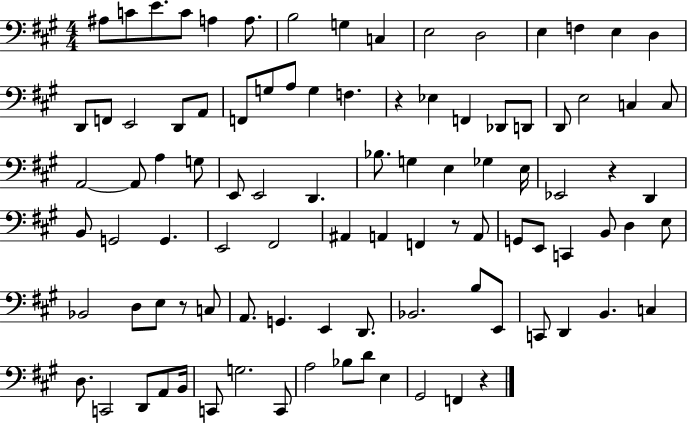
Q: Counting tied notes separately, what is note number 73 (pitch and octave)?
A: E2